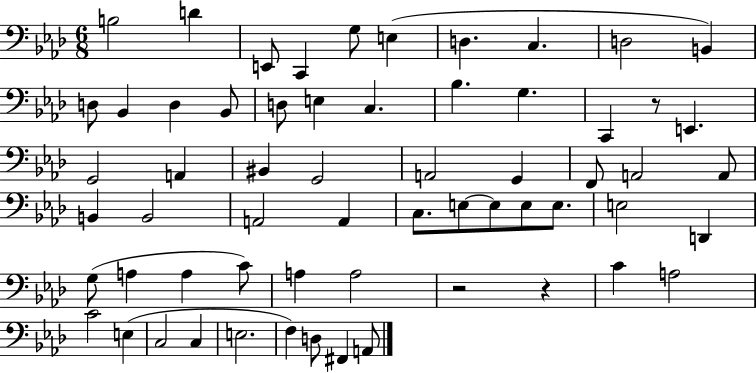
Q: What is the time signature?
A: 6/8